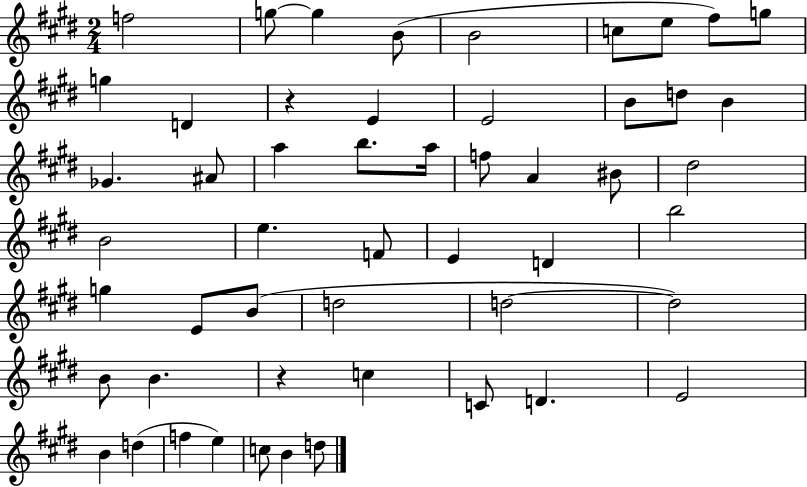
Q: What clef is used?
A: treble